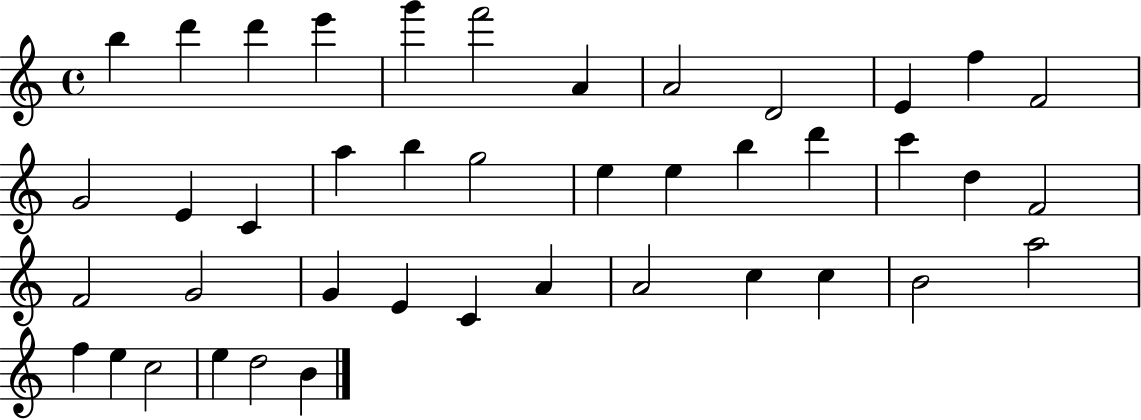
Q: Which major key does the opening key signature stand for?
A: C major